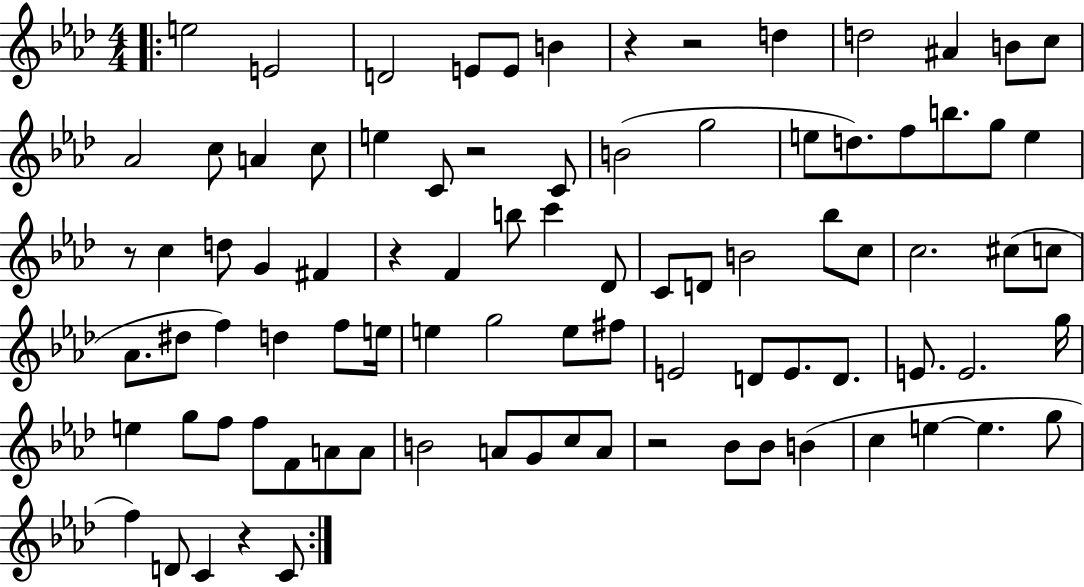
X:1
T:
M:4/4
L:1/8
K:Ab
|: =e4 =E4 | =D4 =E =E =B2 | z2 z4 =d2 | =d4 ^A2 =B c |
A4 c =A2 c | =e2 C z4 C | (=B4 g4 | =e =d3/2) f =b3/2 g =e2 |
z c2 =d G2 ^F2 | z2 F2 =b c'2 D | C =D =B4 _b c | c6 (^c =c |
A3/2 ^d f2) =d2 f =e/2 | =e2 g4 =e ^f | =E4 =D =E3/2 =D3/2 | =E3/2 =E6 g/2 |
=e2 g f f F =A =A | =B4 =A G c =A | z4 B B (=B2 | c2 =e2- =e3 g |
f2) =D C2 z2 C :|